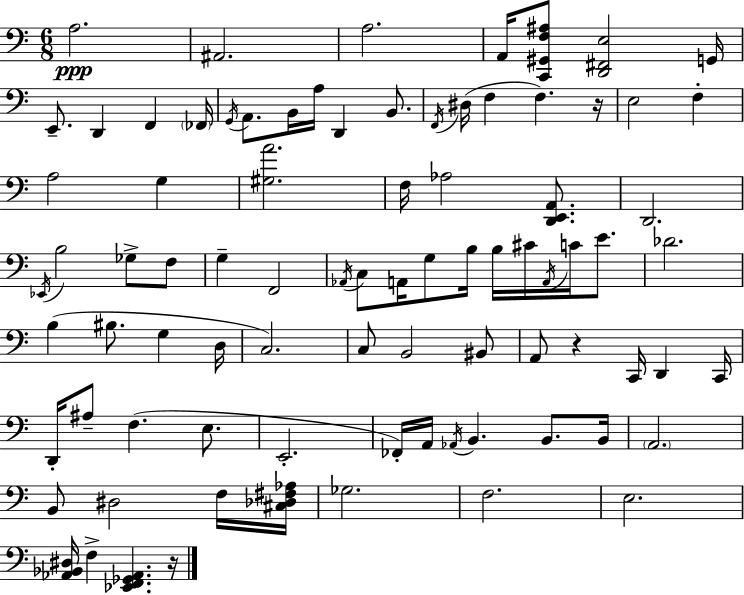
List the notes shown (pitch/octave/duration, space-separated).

A3/h. A#2/h. A3/h. A2/s [C2,G#2,F3,A#3]/e [D2,F#2,E3]/h G2/s E2/e. D2/q F2/q Fb2/s {G2/s} A2/e. B2/s A3/s D2/q B2/e. {F2/s} D#3/s F3/q F3/q. R/s E3/h F3/q A3/h G3/q [G#3,A4]/h. F3/s Ab3/h [D2,E2,A2]/e. D2/h. {Eb2/s} B3/h Gb3/e F3/e G3/q F2/h {Ab2/s} C3/e A2/s G3/e B3/s B3/s C#4/s {A2/s} C4/s E4/e. Db4/h. B3/q B#3/e. G3/q D3/s C3/h. C3/e B2/h B#2/e A2/e R/q C2/s D2/q C2/s D2/s A#3/e F3/q. E3/e. E2/h. Fb2/s A2/s {Ab2/s} B2/q. B2/e. B2/s A2/h. B2/e D#3/h F3/s [C#3,Db3,F#3,Ab3]/s Gb3/h. F3/h. E3/h. [Ab2,Bb2,D#3]/s F3/q [Eb2,F2,Gb2,Ab2]/q. R/s